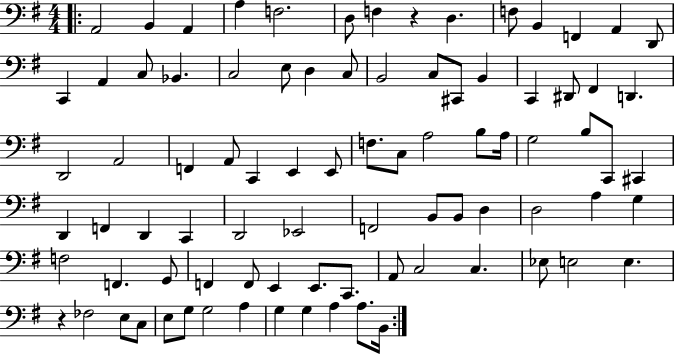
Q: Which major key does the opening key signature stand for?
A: G major